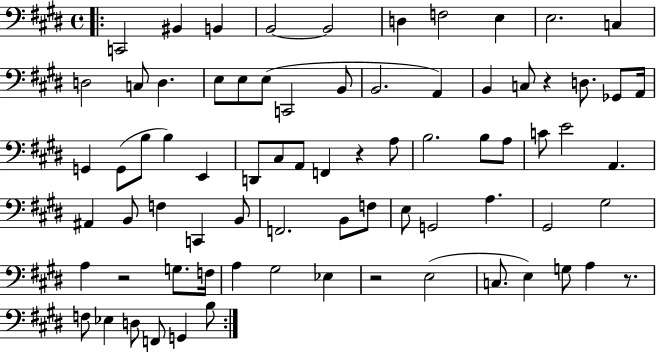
{
  \clef bass
  \time 4/4
  \defaultTimeSignature
  \key e \major
  \repeat volta 2 { \bar ".|:" c,2 bis,4 b,4 | b,2~ b,2 | d4 f2 e4 | e2. c4 | \break d2 c8 d4. | e8 e8 e8( c,2 b,8 | b,2. a,4) | b,4 c8 r4 d8. ges,8 a,16 | \break g,4 g,8( b8 b4) e,4 | d,8 cis8 a,8 f,4 r4 a8 | b2. b8 a8 | c'8 e'2 a,4. | \break ais,4 b,8 f4 c,4 b,8 | f,2. b,8 f8 | e8 g,2 a4. | gis,2 gis2 | \break a4 r2 g8. f16 | a4 gis2 ees4 | r2 e2( | c8. e4) g8 a4 r8. | \break f8 ees4 d8 f,8 g,4 b8 | }
}